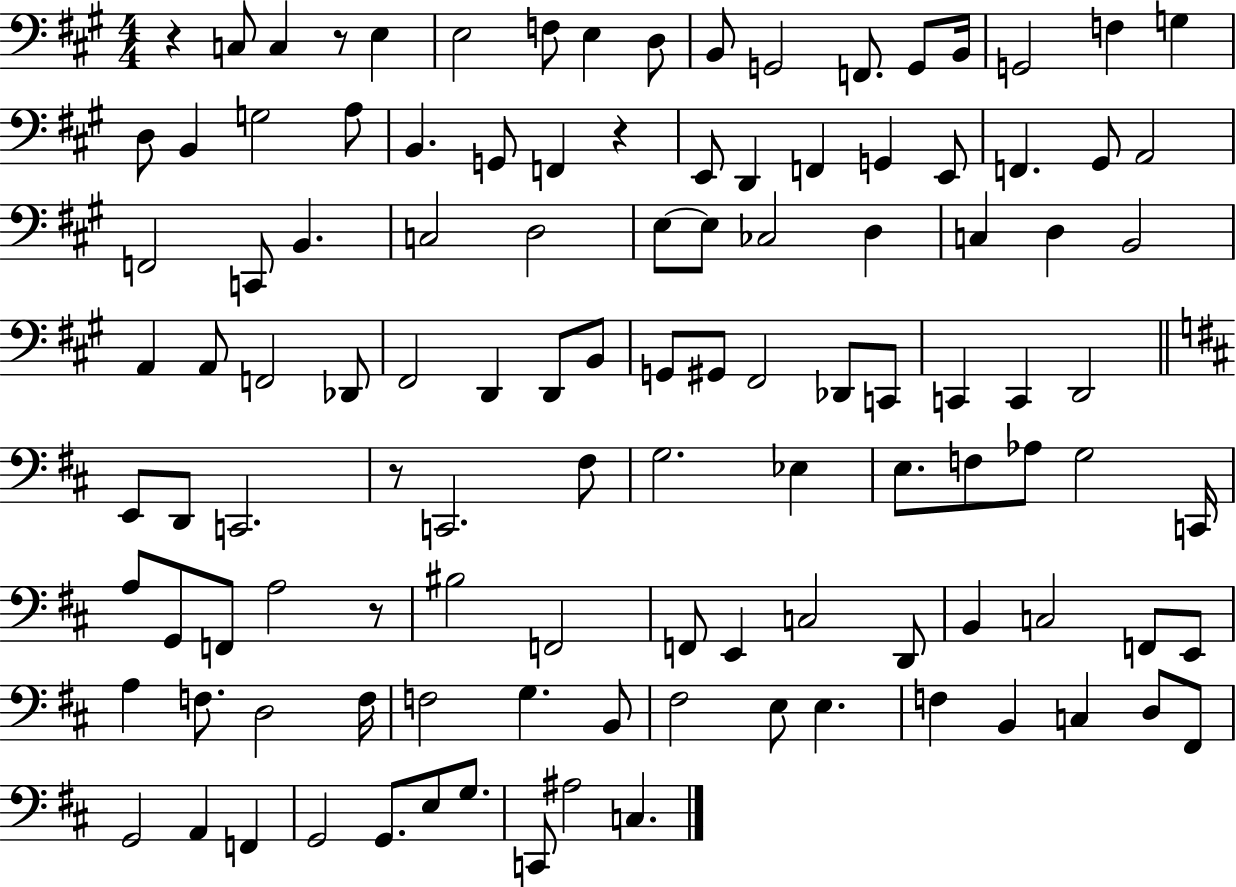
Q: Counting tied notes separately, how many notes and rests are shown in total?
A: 114